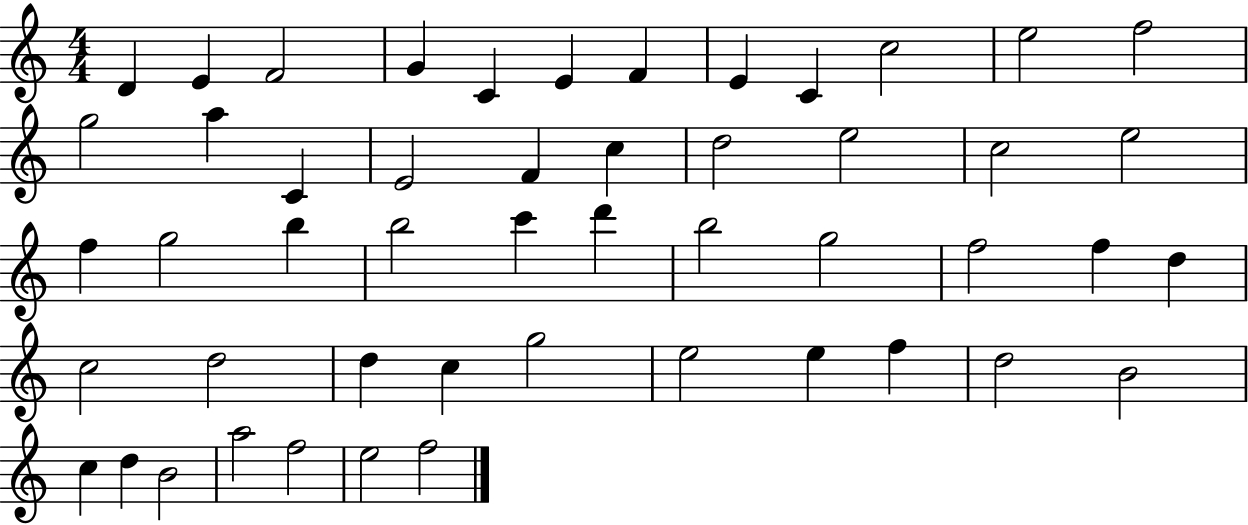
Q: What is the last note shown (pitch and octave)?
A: F5